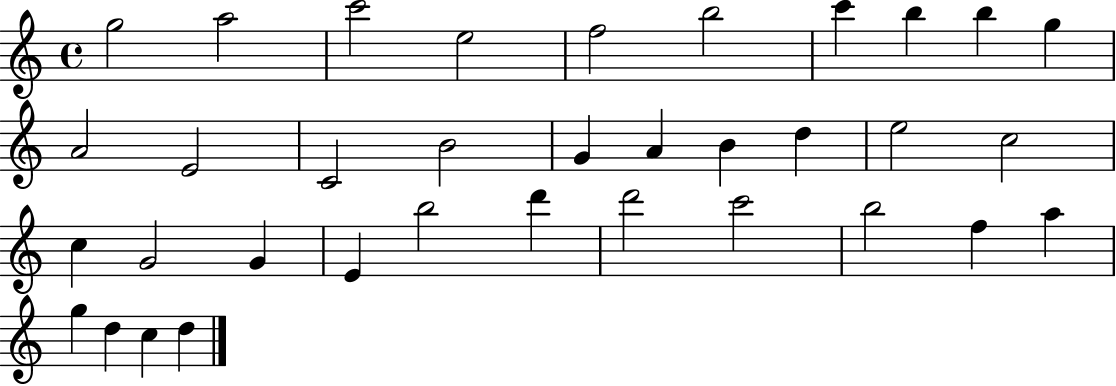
{
  \clef treble
  \time 4/4
  \defaultTimeSignature
  \key c \major
  g''2 a''2 | c'''2 e''2 | f''2 b''2 | c'''4 b''4 b''4 g''4 | \break a'2 e'2 | c'2 b'2 | g'4 a'4 b'4 d''4 | e''2 c''2 | \break c''4 g'2 g'4 | e'4 b''2 d'''4 | d'''2 c'''2 | b''2 f''4 a''4 | \break g''4 d''4 c''4 d''4 | \bar "|."
}